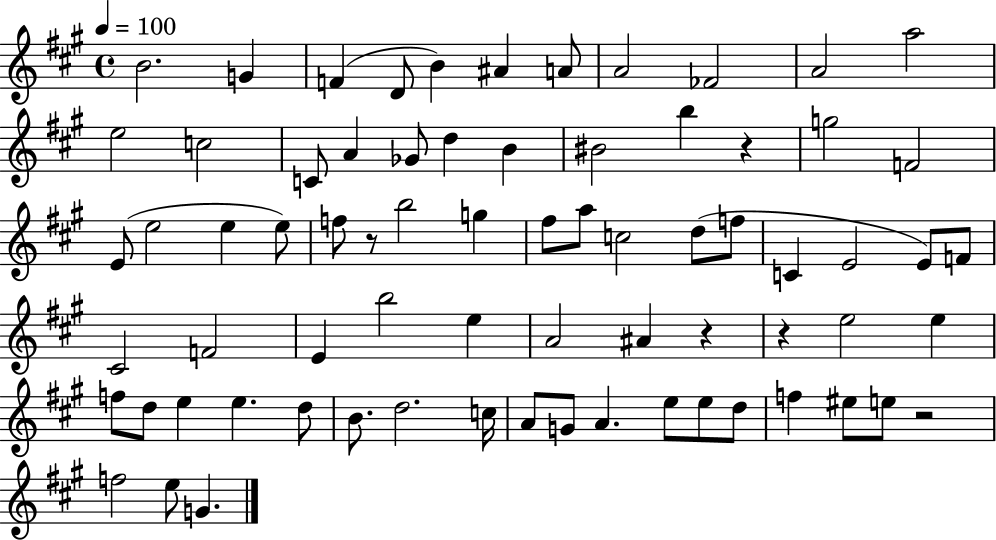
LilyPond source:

{
  \clef treble
  \time 4/4
  \defaultTimeSignature
  \key a \major
  \tempo 4 = 100
  b'2. g'4 | f'4( d'8 b'4) ais'4 a'8 | a'2 fes'2 | a'2 a''2 | \break e''2 c''2 | c'8 a'4 ges'8 d''4 b'4 | bis'2 b''4 r4 | g''2 f'2 | \break e'8( e''2 e''4 e''8) | f''8 r8 b''2 g''4 | fis''8 a''8 c''2 d''8( f''8 | c'4 e'2 e'8) f'8 | \break cis'2 f'2 | e'4 b''2 e''4 | a'2 ais'4 r4 | r4 e''2 e''4 | \break f''8 d''8 e''4 e''4. d''8 | b'8. d''2. c''16 | a'8 g'8 a'4. e''8 e''8 d''8 | f''4 eis''8 e''8 r2 | \break f''2 e''8 g'4. | \bar "|."
}